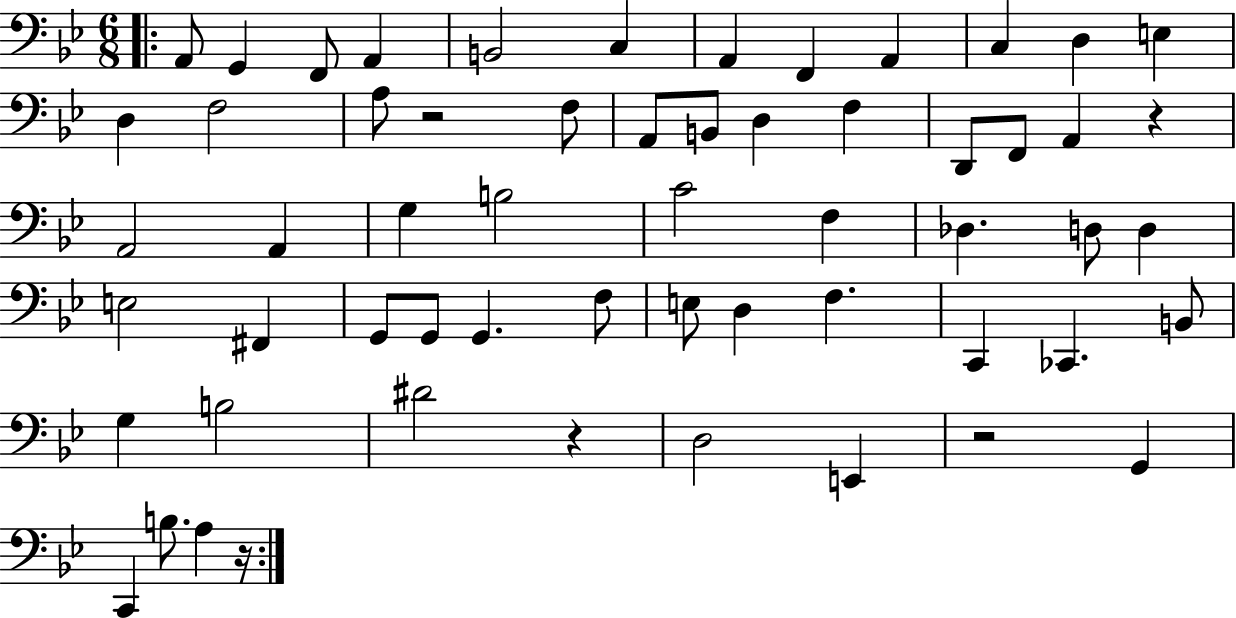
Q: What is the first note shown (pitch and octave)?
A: A2